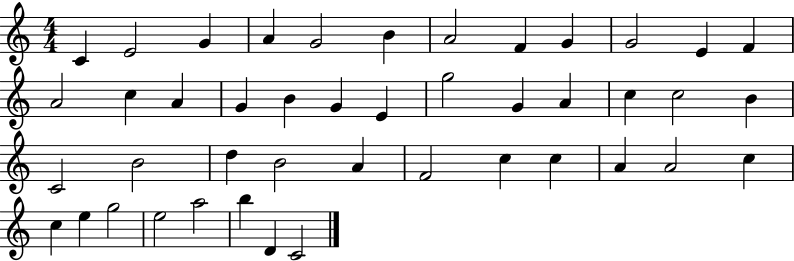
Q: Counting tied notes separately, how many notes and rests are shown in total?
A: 44